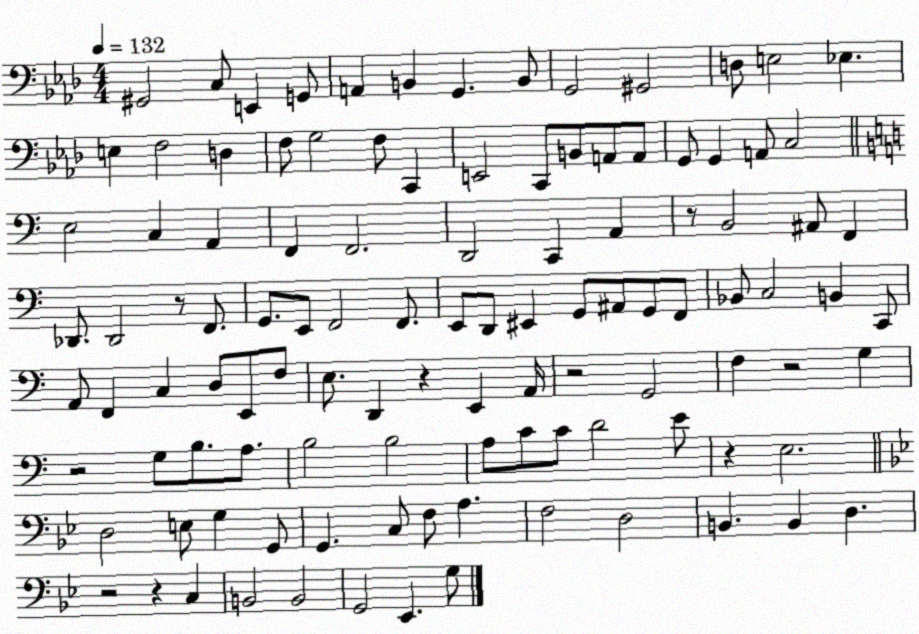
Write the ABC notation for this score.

X:1
T:
M:4/4
L:1/8
Q:1/4=132
K:Ab clef=bass
^G,,4 C, =E,,2 =G,, | =A,,2 =B,,2 G,,3 =B,, | G,,4 ^G,,4 | =D, =E,4 _E,3 |
=E,2 F,4 =D,2 | F, G,4 F, C,,2 | =E,,4 C,, =B,, =A,, =A,, | G,, G,,2 =A,, C,4 ||
K:C clef=bass
E,4 C,2 A,,2 | F,,2 F,,6 | D,,4 C,,2 A,,2 | z B,,4 ^A,, F,,2 |
_D,,3/2 _D,,4 z F,,3/2 | G,,3/2 E,, F,,4 F,,3/2 | E,, D,, ^E,,2 G,, ^A,, G,, F,, | _B,, C,4 =B,,2 C,, |
A,, F,,2 C,2 D, E,, F, | E,3/2 D,,2 z2 E,,2 A,,/2 | z4 G,,4 | F,2 z4 G,2 |
z4 G, B,3/2 A,3/2 | B,4 B,4 | A, C C D4 E | z2 E,6 ||
K:Bb clef=bass
D,4 =E, G,2 G,, | G,,3 C, F, A,3 | F,4 D,4 | =B,,3 =B,,2 D,3 |
z4 z2 C,2 | =B,,4 =B,,4 | G,,4 E,,3 G, |]